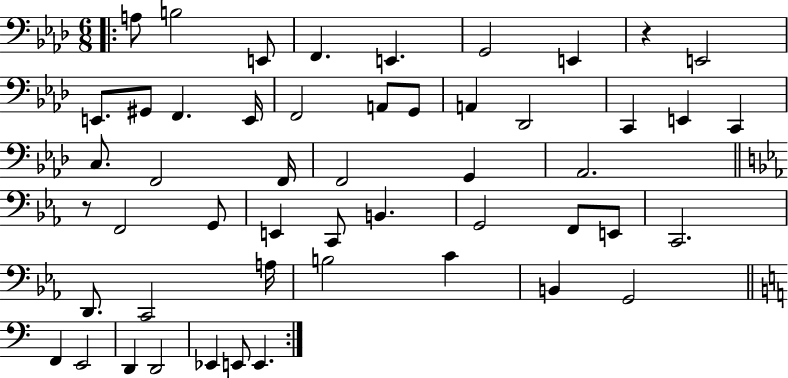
{
  \clef bass
  \numericTimeSignature
  \time 6/8
  \key aes \major
  \repeat volta 2 { \bar ".|:" a8 b2 e,8 | f,4. e,4. | g,2 e,4 | r4 e,2 | \break e,8. gis,8 f,4. e,16 | f,2 a,8 g,8 | a,4 des,2 | c,4 e,4 c,4 | \break c8. f,2 f,16 | f,2 g,4 | aes,2. | \bar "||" \break \key ees \major r8 f,2 g,8 | e,4 c,8 b,4. | g,2 f,8 e,8 | c,2. | \break d,8. c,2 a16 | b2 c'4 | b,4 g,2 | \bar "||" \break \key c \major f,4 e,2 | d,4 d,2 | ees,4 e,8 e,4. | }
}